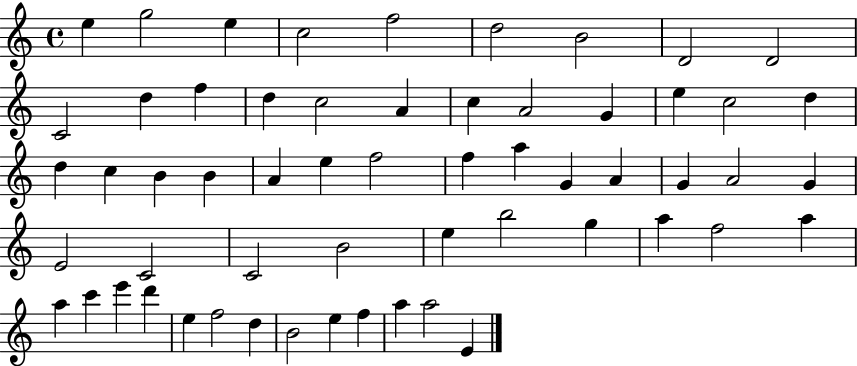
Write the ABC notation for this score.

X:1
T:
M:C
L:1/8
K:C
e2 g4 e2 | c4 f4 | d4 B4 | D4 D4 |
C4 d2 f2 | d2 c4 A2 | c2 A4 G2 | e2 c4 d2 |
d2 c2 B2 B2 | A2 e2 f4 | f2 a2 G2 A2 | G2 A4 G2 |
E4 C4 | C4 B4 | e2 b4 g2 | a2 f4 a2 |
a2 c'2 e'2 d'2 | e2 f4 d2 | B4 e2 f2 | a2 a4 E2 |]